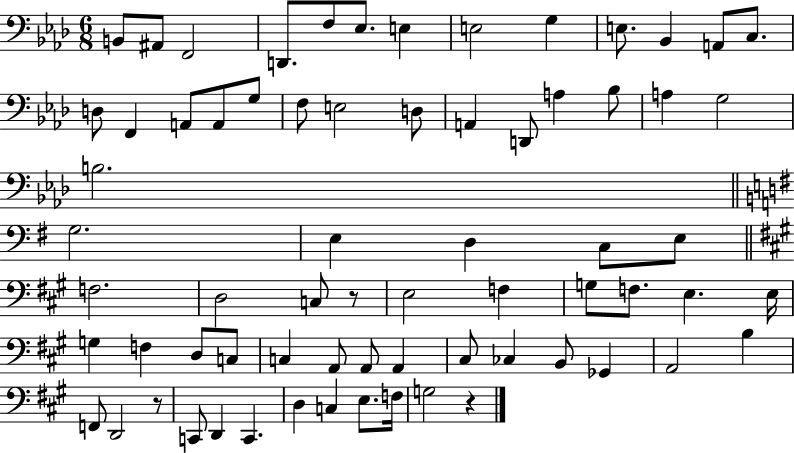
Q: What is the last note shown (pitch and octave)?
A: G3